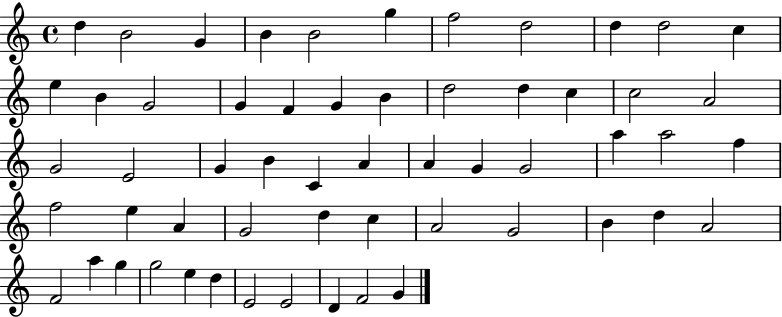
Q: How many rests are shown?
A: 0